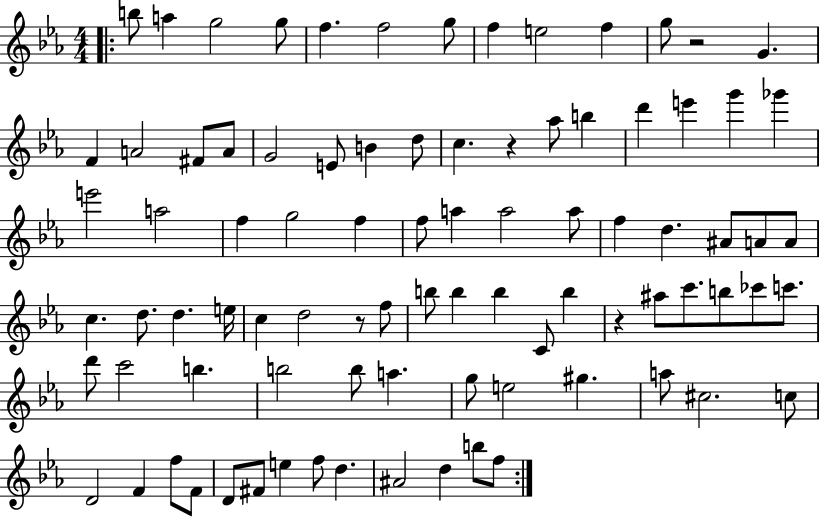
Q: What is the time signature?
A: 4/4